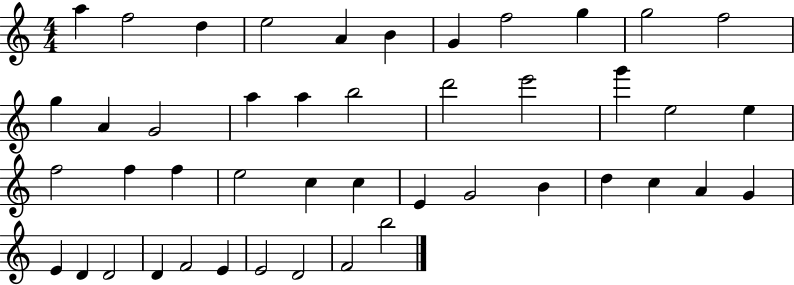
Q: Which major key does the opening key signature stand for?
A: C major